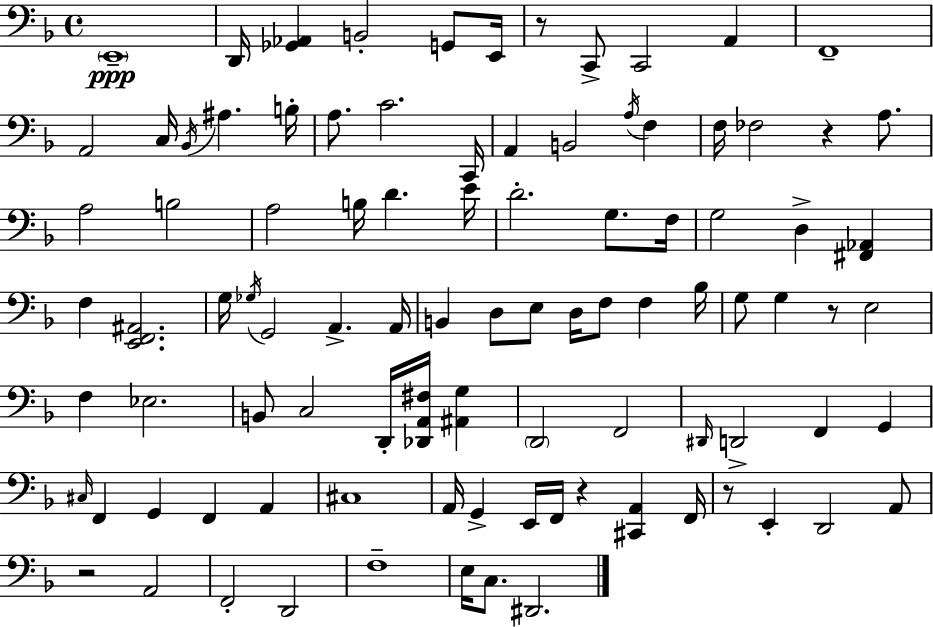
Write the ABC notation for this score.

X:1
T:
M:C
L:1/8
K:Dm clef=bass
!ppp!!tenuto!E,,8 | D,,/2 [_G,,_A,,]2 .=B,,4 =G,, E,,/2 | z !accent!C,, C,,4 A,,2 | !tenuto!F,,8 |
A,,4 C,/2 {/B,,/2} ^A,3 .=B,/2 | A,3/2 C6 C,,/2 | A,,2 =B,,4 {/A,/2} F,2 | F,/2 _F,4 z2 A,3/2 |
A,4 =B,4 | A,4 =B,/2 D3 E/2 | .D6 G,3/2 F,/2 | G,4 !accent!D,2 [^F,,_A,,]2 |
F,2 [E,,F,,^A,,]6 | G,/2 {/_G,/2} =G,,4 !accent!A,,3 A,,/2 | =B,,2 D, E, D,/2 F, F,2 _B,/2 | G, G,2 z E,4 |
F,2 _E,6 | =B,, C,4 .D,,/2 [_D,,A,,^F,]/2 [^A,,G,]2 | D,,4 F,,4 | {^D,,/2} !accent!=D,,4 F,,2 G,,2 |
{^C,/2} F,,2 G,,2 F,,2 A,,2 | ^C,8 | A,,/2 !accent!G,,2 E,,/2 F,,/2 z2 [^C,,A,,]2 F,,/2 | z .E,,2 D,,4 A,, |
z4 A,,4 | .F,,4 D,,4 | !tenuto!F,8 | E,/2 C,3/2 ^D,,6 |]